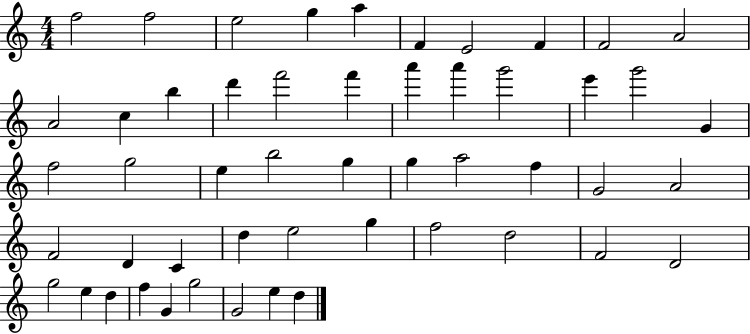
F5/h F5/h E5/h G5/q A5/q F4/q E4/h F4/q F4/h A4/h A4/h C5/q B5/q D6/q F6/h F6/q A6/q A6/q G6/h E6/q G6/h G4/q F5/h G5/h E5/q B5/h G5/q G5/q A5/h F5/q G4/h A4/h F4/h D4/q C4/q D5/q E5/h G5/q F5/h D5/h F4/h D4/h G5/h E5/q D5/q F5/q G4/q G5/h G4/h E5/q D5/q